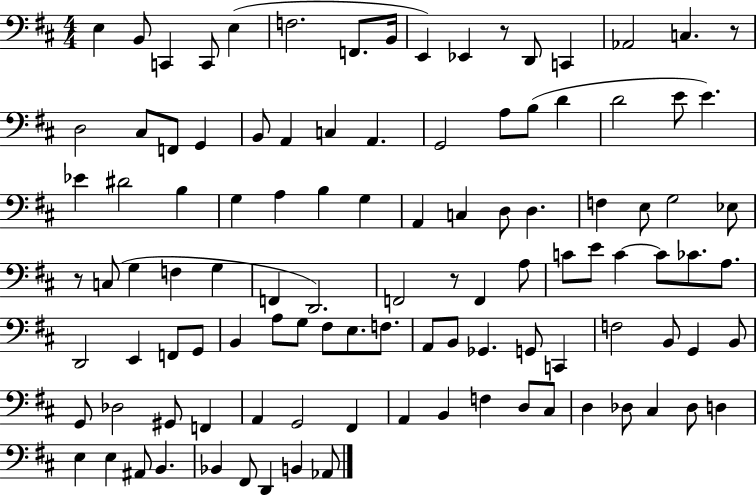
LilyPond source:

{
  \clef bass
  \numericTimeSignature
  \time 4/4
  \key d \major
  e4 b,8 c,4 c,8 e4( | f2. f,8. b,16 | e,4) ees,4 r8 d,8 c,4 | aes,2 c4. r8 | \break d2 cis8 f,8 g,4 | b,8 a,4 c4 a,4. | g,2 a8 b8( d'4 | d'2 e'8 e'4.) | \break ees'4 dis'2 b4 | g4 a4 b4 g4 | a,4 c4 d8 d4. | f4 e8 g2 ees8 | \break r8 c8( g4 f4 g4 | f,4 d,2.) | f,2 r8 f,4 a8 | c'8 e'8 c'4~ c'8 ces'8. a8. | \break d,2 e,4 f,8 g,8 | b,4 a8 g8 fis8 e8. f8. | a,8 b,8 ges,4. g,8 c,4 | f2 b,8 g,4 b,8 | \break g,8 des2 gis,8 f,4 | a,4 g,2 fis,4 | a,4 b,4 f4 d8 cis8 | d4 des8 cis4 des8 d4 | \break e4 e4 ais,8 b,4. | bes,4 fis,8 d,4 b,4 aes,8 | \bar "|."
}